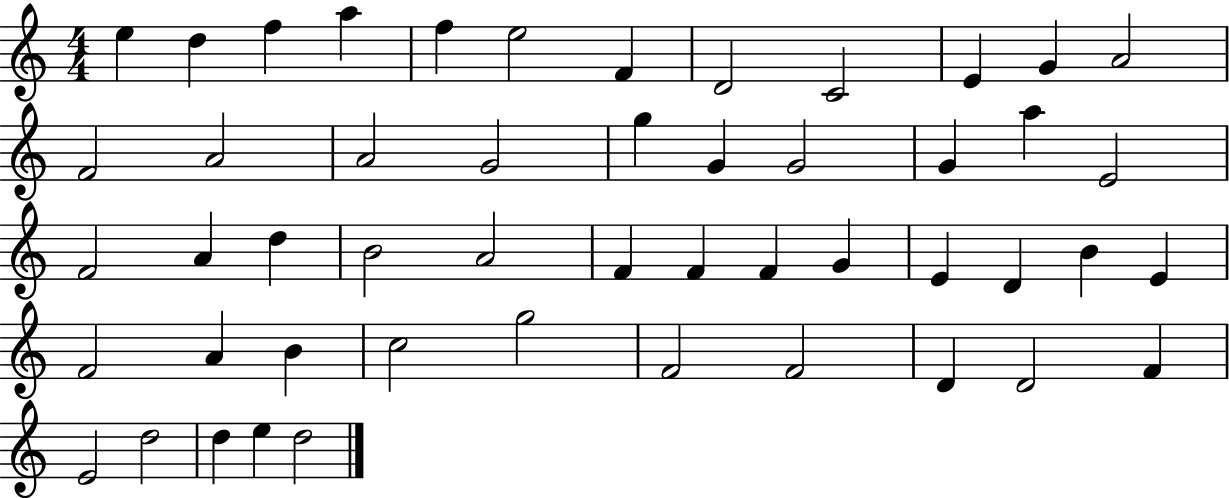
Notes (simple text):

E5/q D5/q F5/q A5/q F5/q E5/h F4/q D4/h C4/h E4/q G4/q A4/h F4/h A4/h A4/h G4/h G5/q G4/q G4/h G4/q A5/q E4/h F4/h A4/q D5/q B4/h A4/h F4/q F4/q F4/q G4/q E4/q D4/q B4/q E4/q F4/h A4/q B4/q C5/h G5/h F4/h F4/h D4/q D4/h F4/q E4/h D5/h D5/q E5/q D5/h